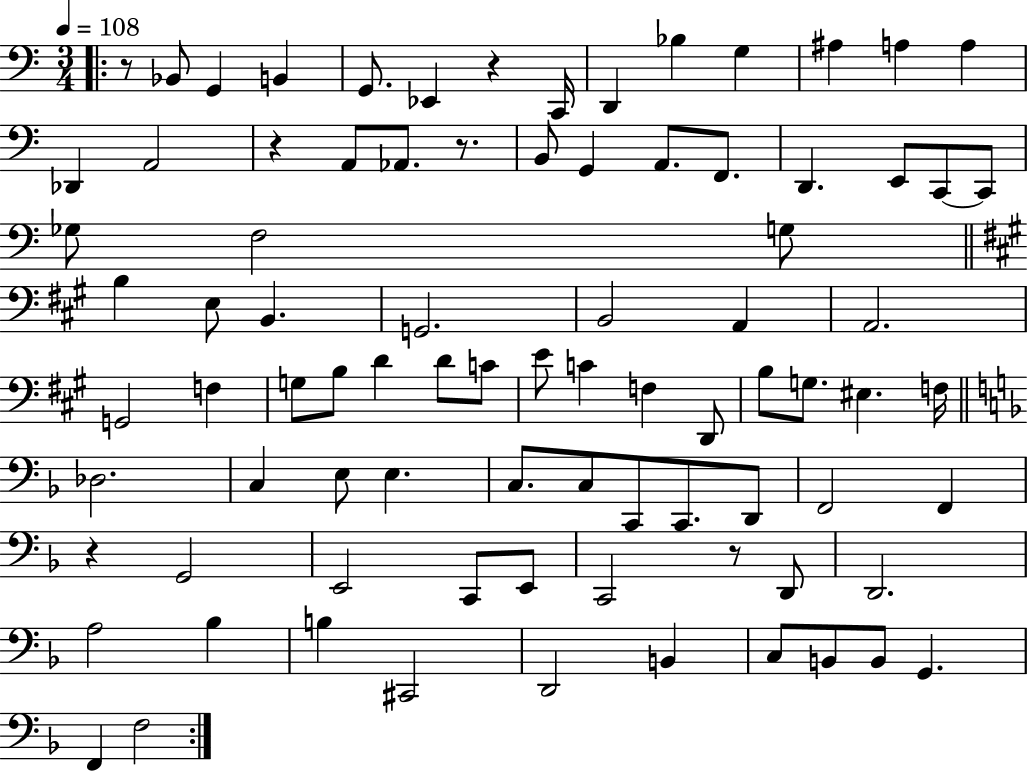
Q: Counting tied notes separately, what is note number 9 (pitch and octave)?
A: G3